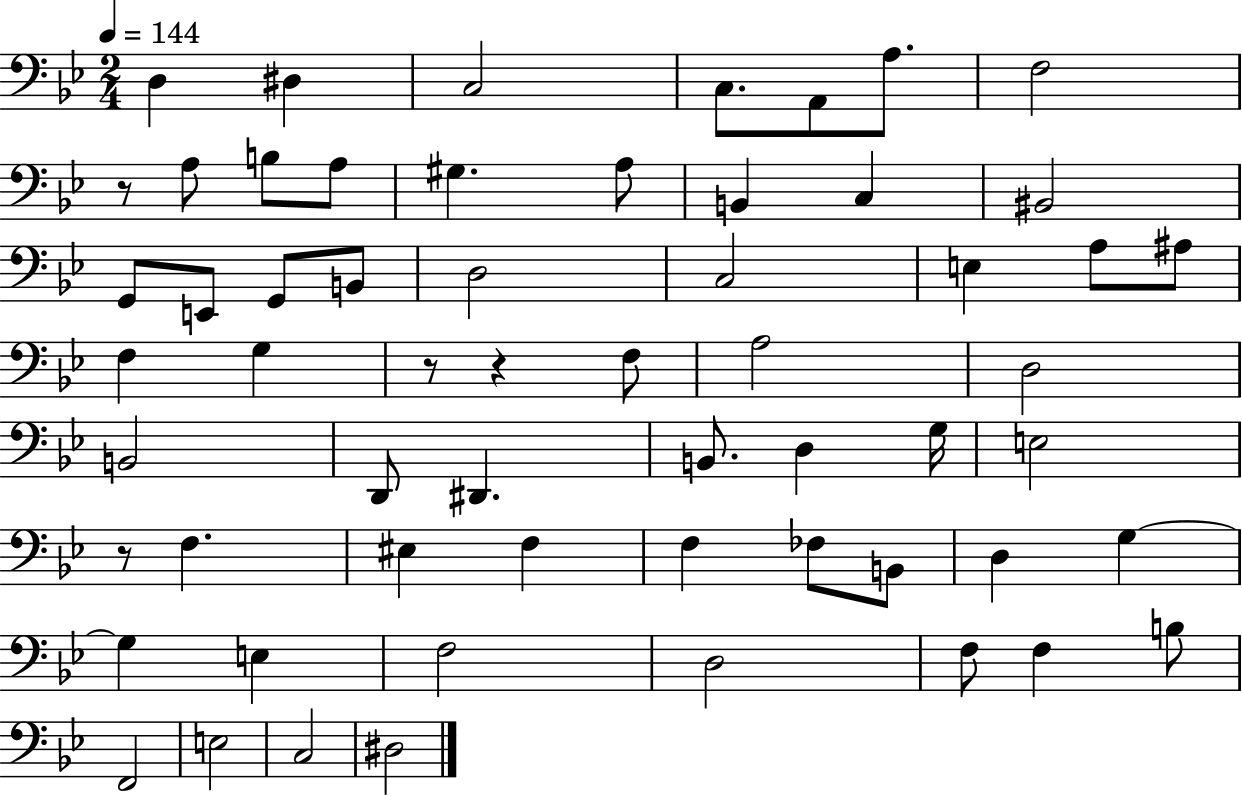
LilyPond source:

{
  \clef bass
  \numericTimeSignature
  \time 2/4
  \key bes \major
  \tempo 4 = 144
  d4 dis4 | c2 | c8. a,8 a8. | f2 | \break r8 a8 b8 a8 | gis4. a8 | b,4 c4 | bis,2 | \break g,8 e,8 g,8 b,8 | d2 | c2 | e4 a8 ais8 | \break f4 g4 | r8 r4 f8 | a2 | d2 | \break b,2 | d,8 dis,4. | b,8. d4 g16 | e2 | \break r8 f4. | eis4 f4 | f4 fes8 b,8 | d4 g4~ | \break g4 e4 | f2 | d2 | f8 f4 b8 | \break f,2 | e2 | c2 | dis2 | \break \bar "|."
}